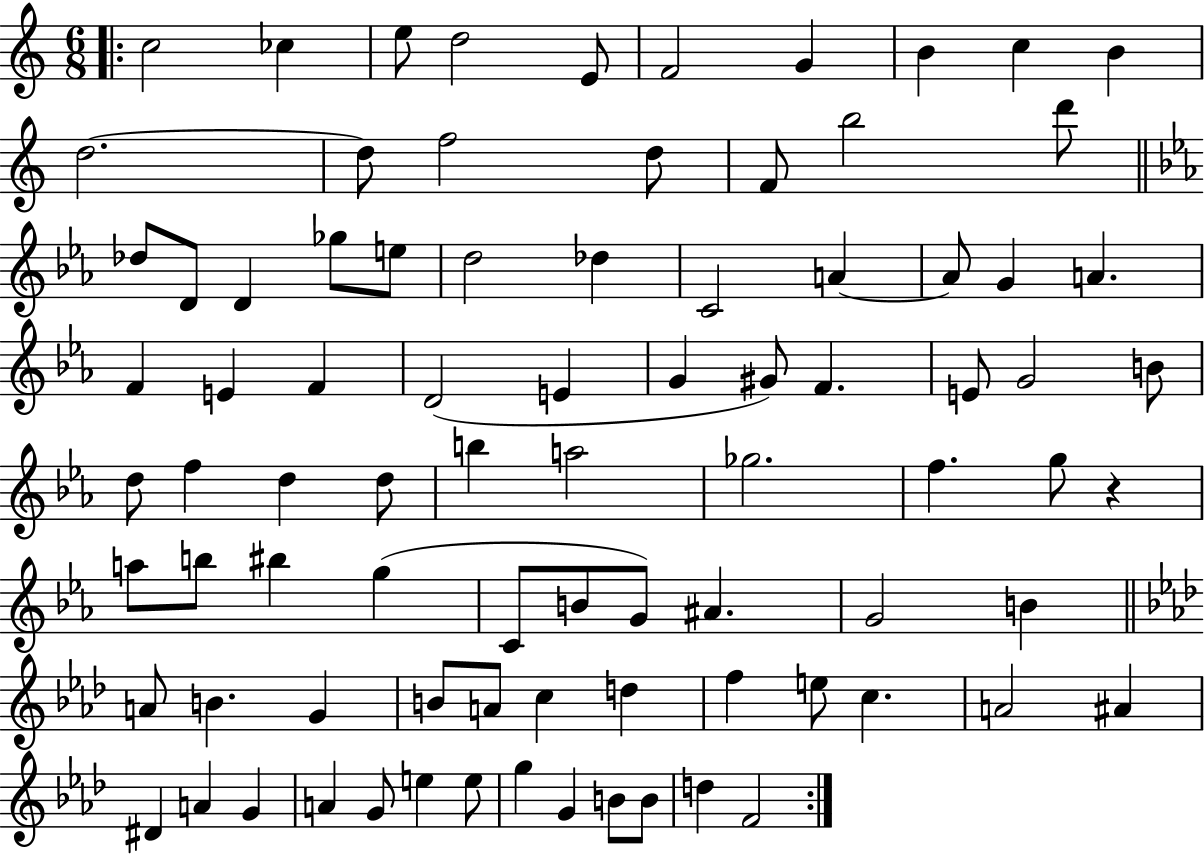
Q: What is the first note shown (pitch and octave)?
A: C5